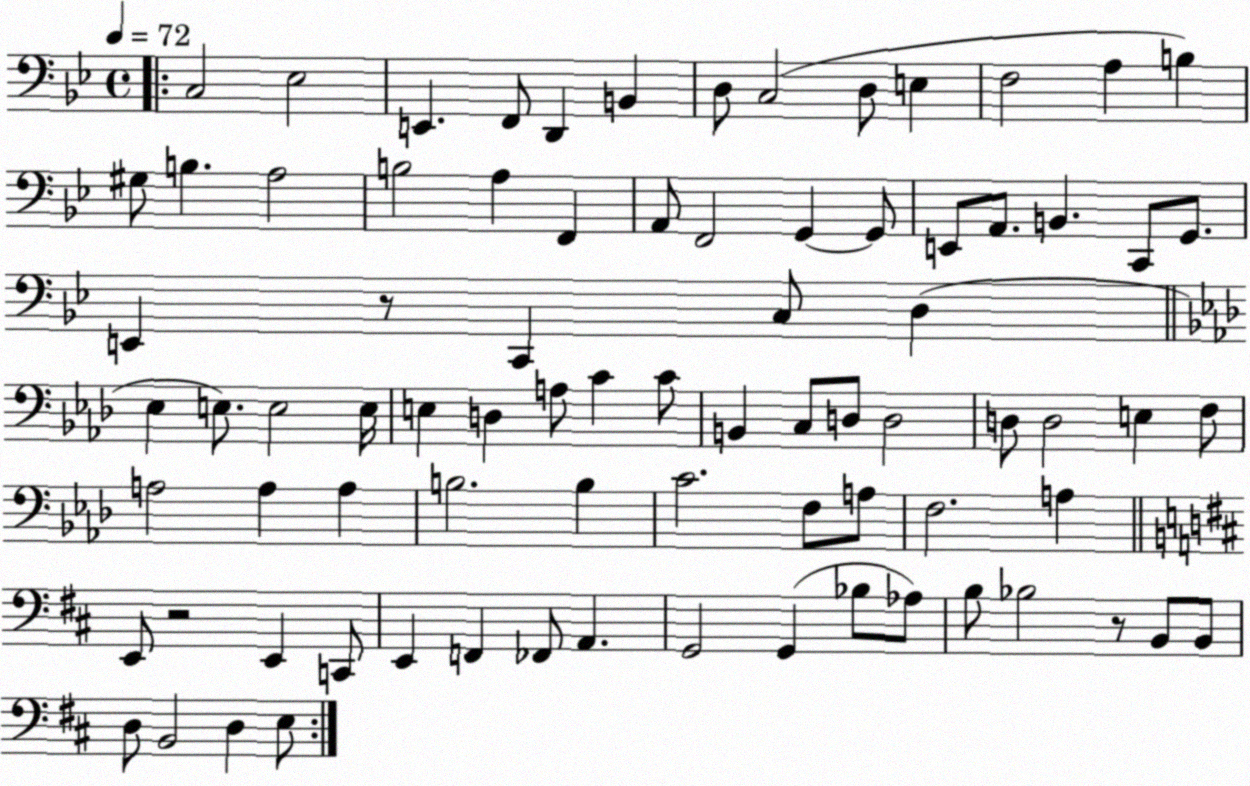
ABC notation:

X:1
T:
M:C
L:1/8
Q:1/4=72
K:Bb clef=bass
|: C,4 E,4 | =E,,3 F,, D,,2 =B,,2 | D, (C,4 D, =E,2 | F,4 A,2 =B,2) |
^G, =B,3 A,4 | =B,4 A,2 F,,2 | A,, F,,4 G,,2- G,, | =E,, A,,3/2 =B,,3 C,, G,,3/2 |
=E,,2 z C,,2 C, (D,2 ||
K:Fm clef=bass
E,2 =E,3/2) =E,4 =E,/2 | =E,2 =D,2 =A, C2 C | =B,,2 C, =D, =D,4 | =D, =D,4 =E,2 F, |
=A,4 =A,2 =A,2 | =B,6 =B,2 | C6 F, =A, | F,6 =A,2 ||
K:Bm clef=bass
E,, z4 E,,2 =C,, | E,,2 =F,,2 _F,, A,,3 | G,,4 (G,,2 _B, _A,) | B, _B,4 z =B,, =B,, |
D, B,,4 D,2 E, :|